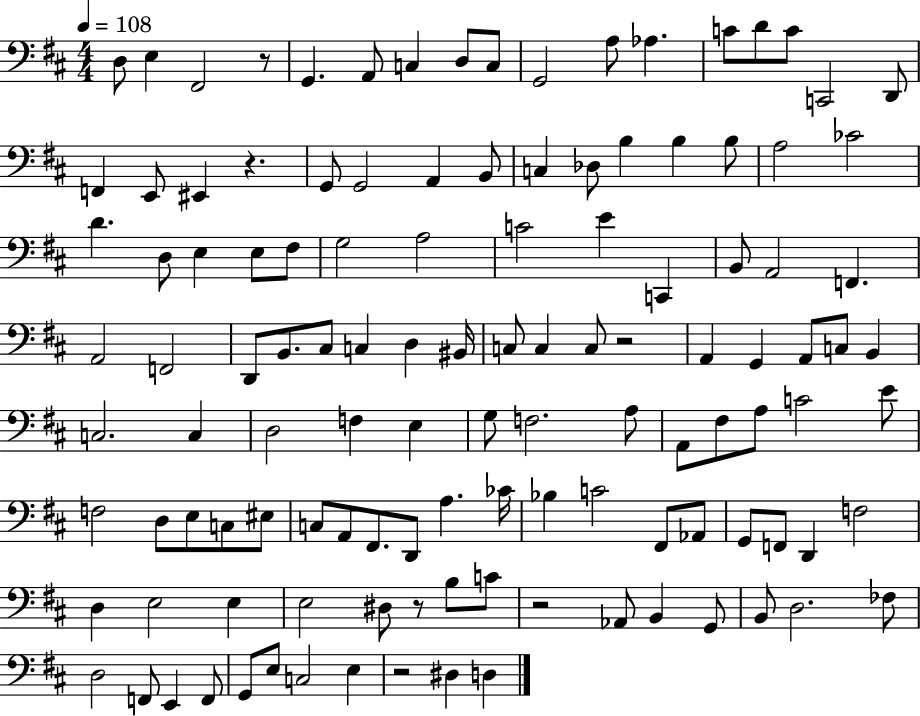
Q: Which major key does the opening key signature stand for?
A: D major